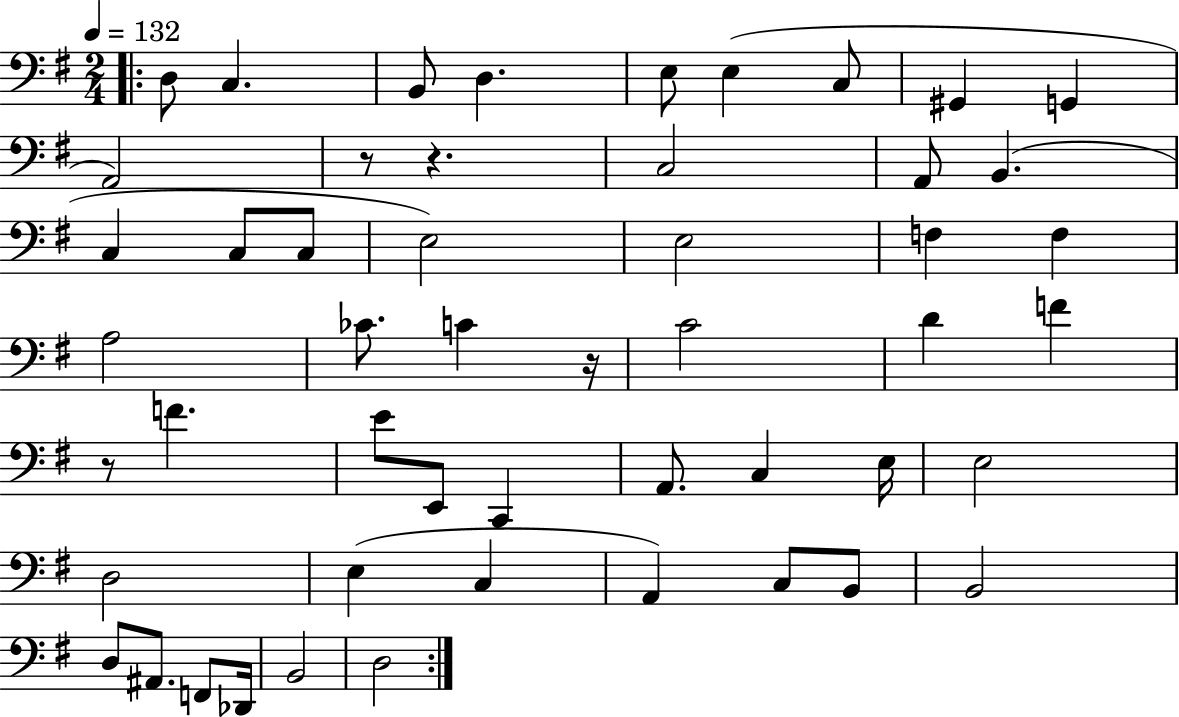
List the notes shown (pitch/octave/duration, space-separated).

D3/e C3/q. B2/e D3/q. E3/e E3/q C3/e G#2/q G2/q A2/h R/e R/q. C3/h A2/e B2/q. C3/q C3/e C3/e E3/h E3/h F3/q F3/q A3/h Cb4/e. C4/q R/s C4/h D4/q F4/q R/e F4/q. E4/e E2/e C2/q A2/e. C3/q E3/s E3/h D3/h E3/q C3/q A2/q C3/e B2/e B2/h D3/e A#2/e. F2/e Db2/s B2/h D3/h